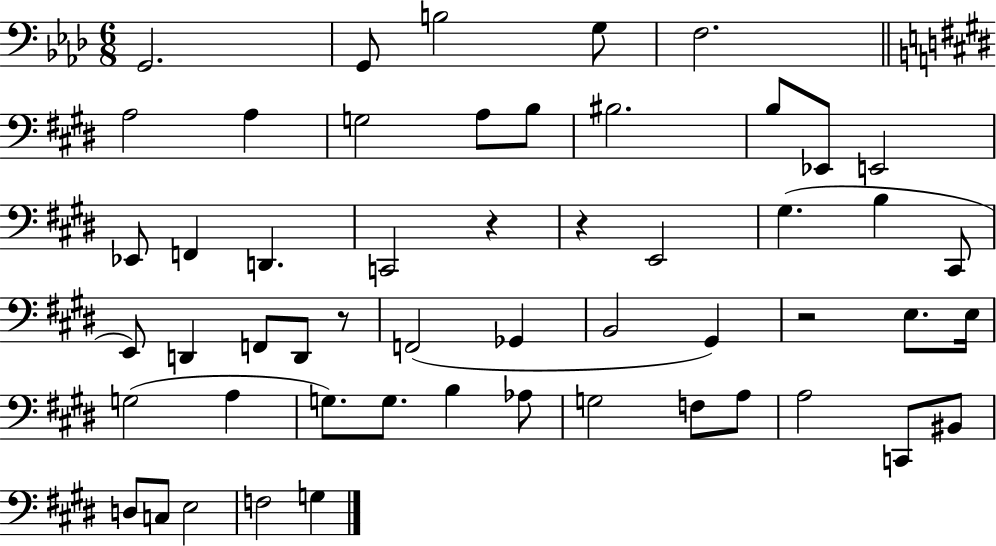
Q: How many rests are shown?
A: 4